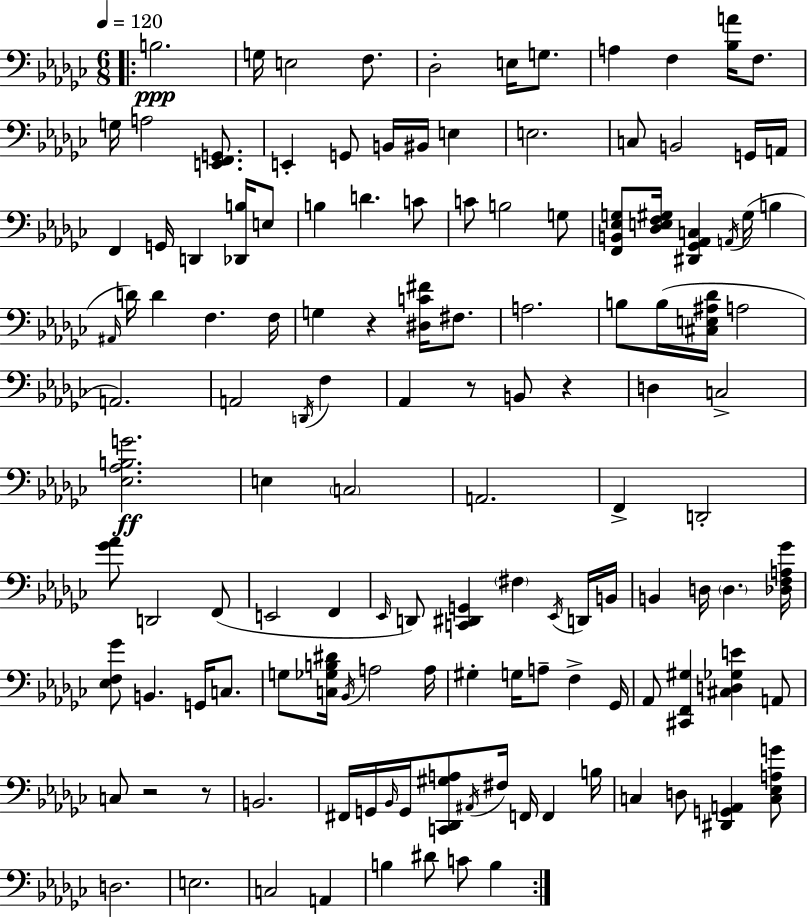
B3/h. G3/s E3/h F3/e. Db3/h E3/s G3/e. A3/q F3/q [Bb3,A4]/s F3/e. G3/s A3/h [E2,F2,G2]/e. E2/q G2/e B2/s B#2/s E3/q E3/h. C3/e B2/h G2/s A2/s F2/q G2/s D2/q [Db2,B3]/s E3/e B3/q D4/q. C4/e C4/e B3/h G3/e [F2,B2,Eb3,G3]/e [Db3,E3,F3,G#3]/s [D#2,Gb2,Ab2,C3]/q {A2/s} G#3/s B3/q {A#2/s} D4/s D4/q F3/q. F3/s G3/q R/q [D#3,C4,F#4]/s F#3/e. A3/h. B3/e B3/s [C#3,E3,A#3,Db4]/s A3/h A2/h. A2/h {D2/s} F3/q Ab2/q R/e B2/e R/q D3/q C3/h [Eb3,Ab3,B3,G4]/h. E3/q C3/h A2/h. F2/q D2/h [Gb4,Ab4]/e D2/h F2/e E2/h F2/q {Eb2/s} D2/e [C2,D#2,G2]/q F#3/q {Eb2/s} D2/s B2/s B2/q D3/s D3/q. [Db3,F3,A3,Gb4]/s [Eb3,F3,Gb4]/e B2/q. G2/s C3/e. G3/e [C3,Gb3,B3,D#4]/s {Bb2/s} A3/h A3/s G#3/q G3/s A3/e F3/q Gb2/s Ab2/e [C#2,F2,G#3]/q [C#3,D3,Gb3,E4]/q A2/e C3/e R/h R/e B2/h. F#2/s G2/s {Bb2/s} G2/s [C2,Db2,G#3,A3]/e {A#2/s} F#3/s F2/s F2/q B3/s C3/q D3/e [D#2,G2,A2]/q [C3,Eb3,A3,G4]/e D3/h. E3/h. C3/h A2/q B3/q D#4/e C4/e B3/q